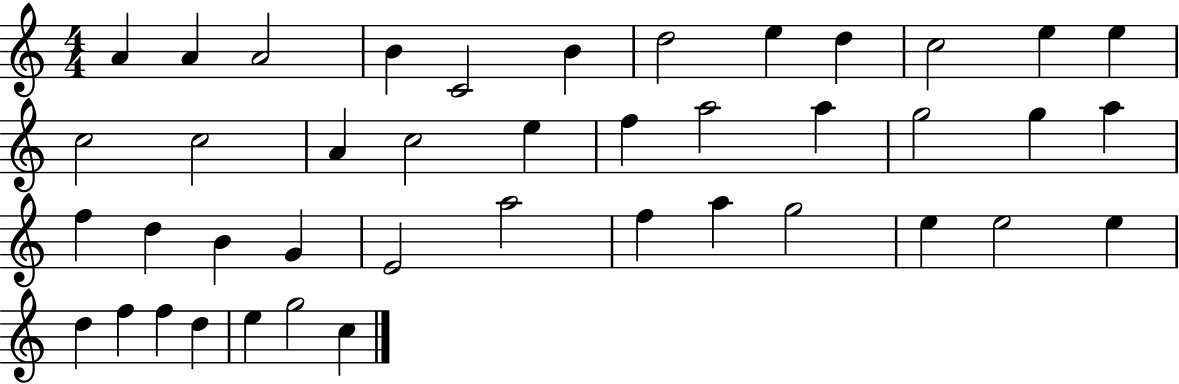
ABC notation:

X:1
T:
M:4/4
L:1/8
K:C
A2 A2 A4 | B2 C4 B2 | d4 e2 d2 | c4 e2 e2 |
c4 c4 | A2 c4 e2 | f2 a4 a2 | g4 g2 a2 |
f2 d2 B2 G2 | E4 a4 | f2 a2 g4 | e2 e4 e2 |
d2 f2 f2 d2 | e2 g4 c2 |]